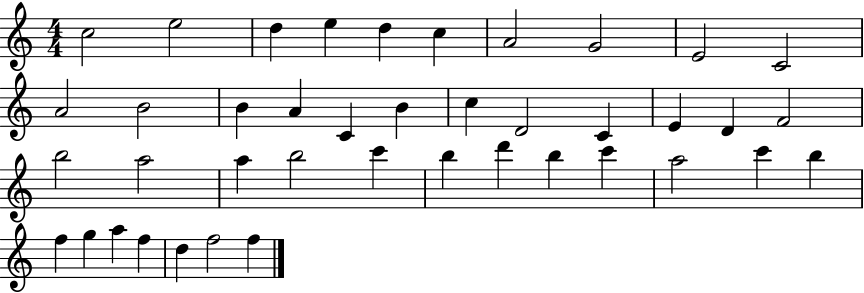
C5/h E5/h D5/q E5/q D5/q C5/q A4/h G4/h E4/h C4/h A4/h B4/h B4/q A4/q C4/q B4/q C5/q D4/h C4/q E4/q D4/q F4/h B5/h A5/h A5/q B5/h C6/q B5/q D6/q B5/q C6/q A5/h C6/q B5/q F5/q G5/q A5/q F5/q D5/q F5/h F5/q